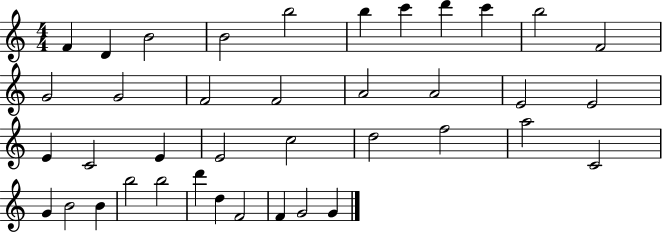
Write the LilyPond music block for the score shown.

{
  \clef treble
  \numericTimeSignature
  \time 4/4
  \key c \major
  f'4 d'4 b'2 | b'2 b''2 | b''4 c'''4 d'''4 c'''4 | b''2 f'2 | \break g'2 g'2 | f'2 f'2 | a'2 a'2 | e'2 e'2 | \break e'4 c'2 e'4 | e'2 c''2 | d''2 f''2 | a''2 c'2 | \break g'4 b'2 b'4 | b''2 b''2 | d'''4 d''4 f'2 | f'4 g'2 g'4 | \break \bar "|."
}